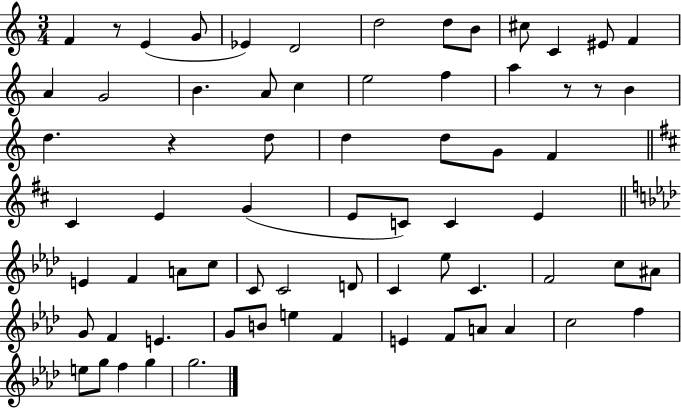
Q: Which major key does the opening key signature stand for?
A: C major